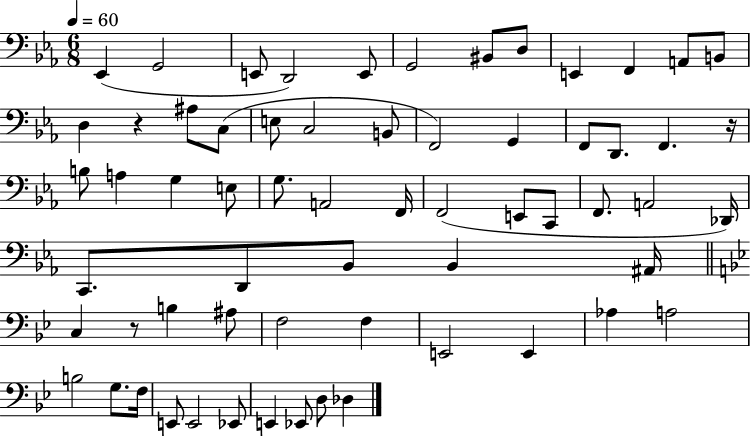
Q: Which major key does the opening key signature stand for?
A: Eb major